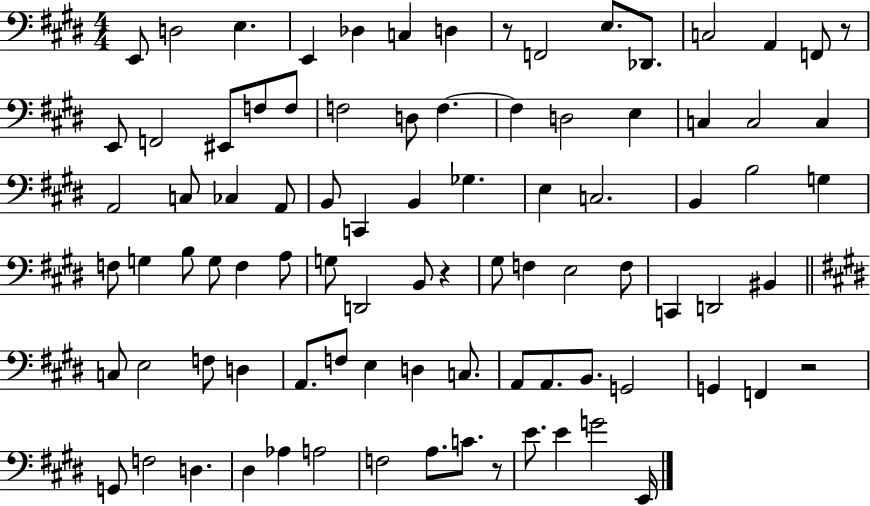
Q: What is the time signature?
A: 4/4